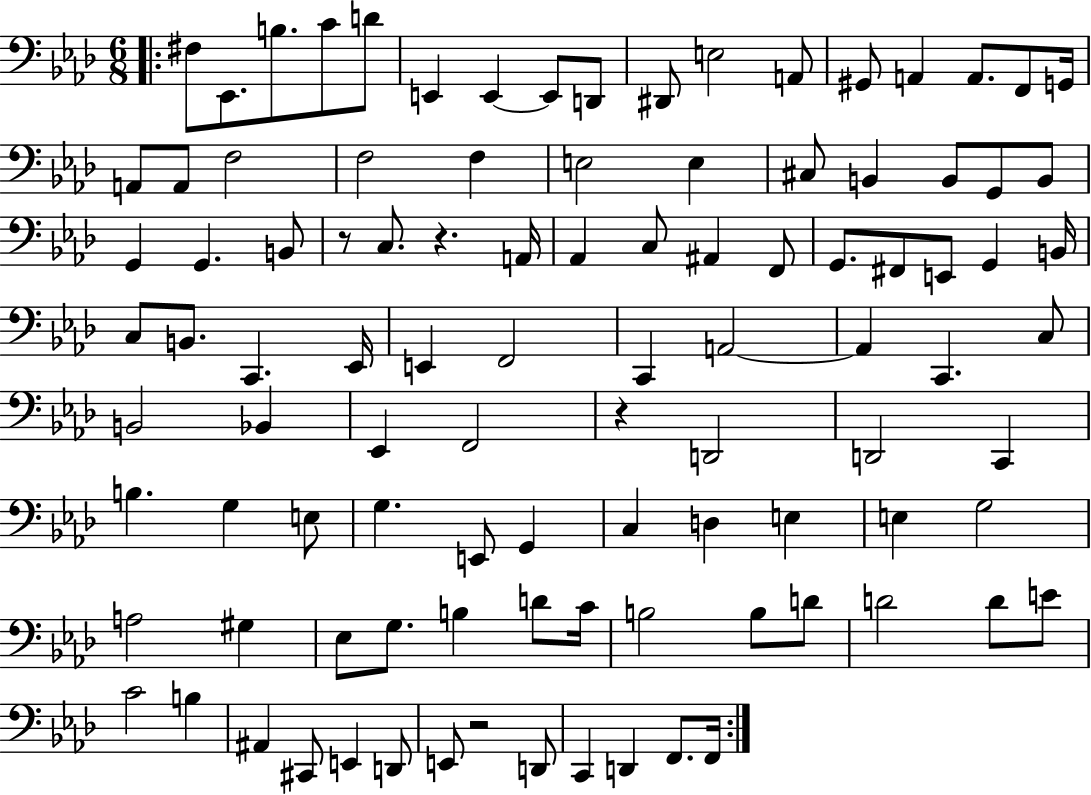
{
  \clef bass
  \numericTimeSignature
  \time 6/8
  \key aes \major
  \repeat volta 2 { \bar ".|:" fis8 ees,8. b8. c'8 d'8 | e,4 e,4~ e,8 d,8 | dis,8 e2 a,8 | gis,8 a,4 a,8. f,8 g,16 | \break a,8 a,8 f2 | f2 f4 | e2 e4 | cis8 b,4 b,8 g,8 b,8 | \break g,4 g,4. b,8 | r8 c8. r4. a,16 | aes,4 c8 ais,4 f,8 | g,8. fis,8 e,8 g,4 b,16 | \break c8 b,8. c,4. ees,16 | e,4 f,2 | c,4 a,2~ | a,4 c,4. c8 | \break b,2 bes,4 | ees,4 f,2 | r4 d,2 | d,2 c,4 | \break b4. g4 e8 | g4. e,8 g,4 | c4 d4 e4 | e4 g2 | \break a2 gis4 | ees8 g8. b4 d'8 c'16 | b2 b8 d'8 | d'2 d'8 e'8 | \break c'2 b4 | ais,4 cis,8 e,4 d,8 | e,8 r2 d,8 | c,4 d,4 f,8. f,16 | \break }
}